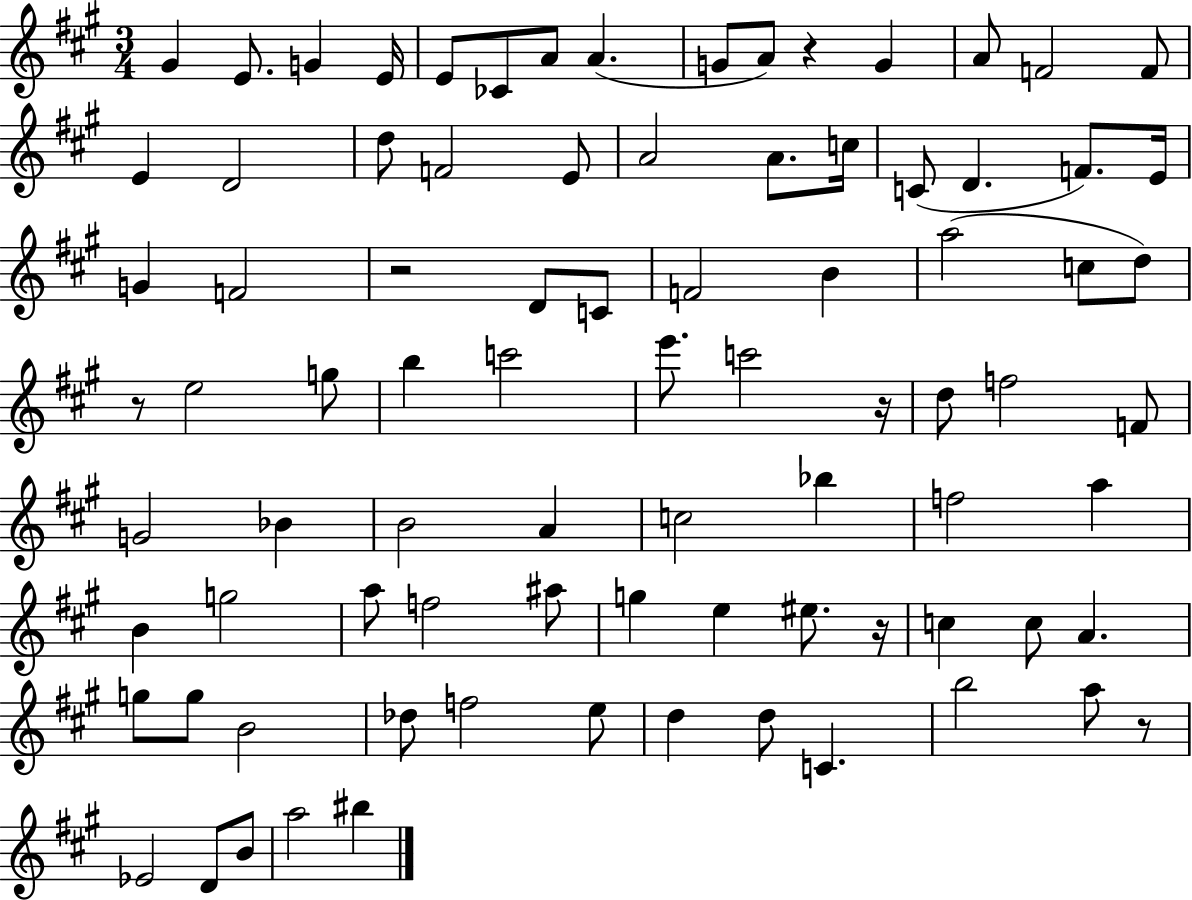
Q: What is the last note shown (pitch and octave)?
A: B#5